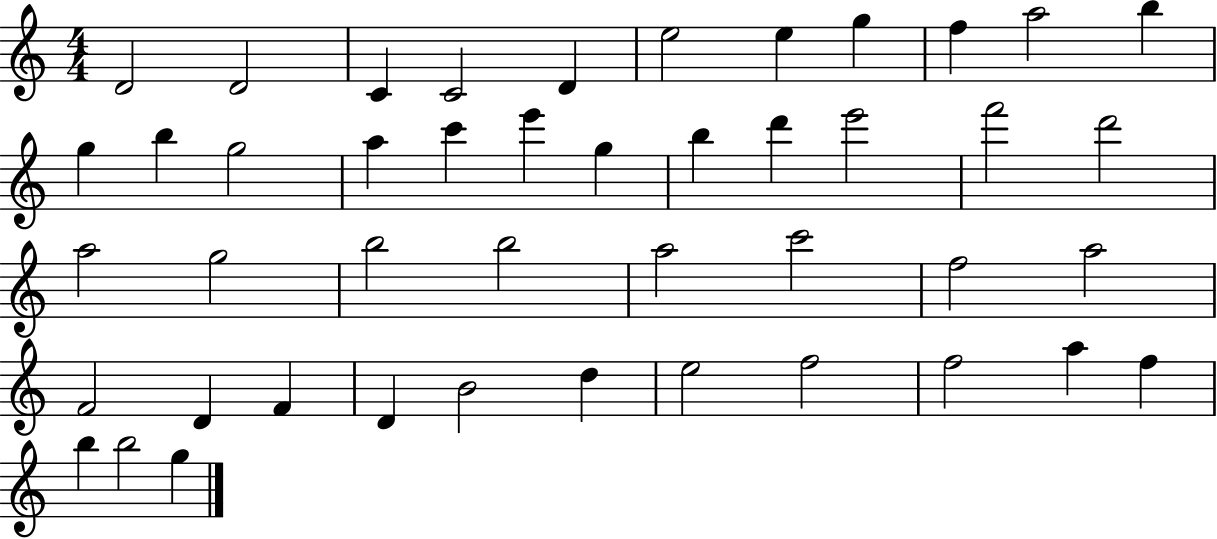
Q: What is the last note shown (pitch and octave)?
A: G5